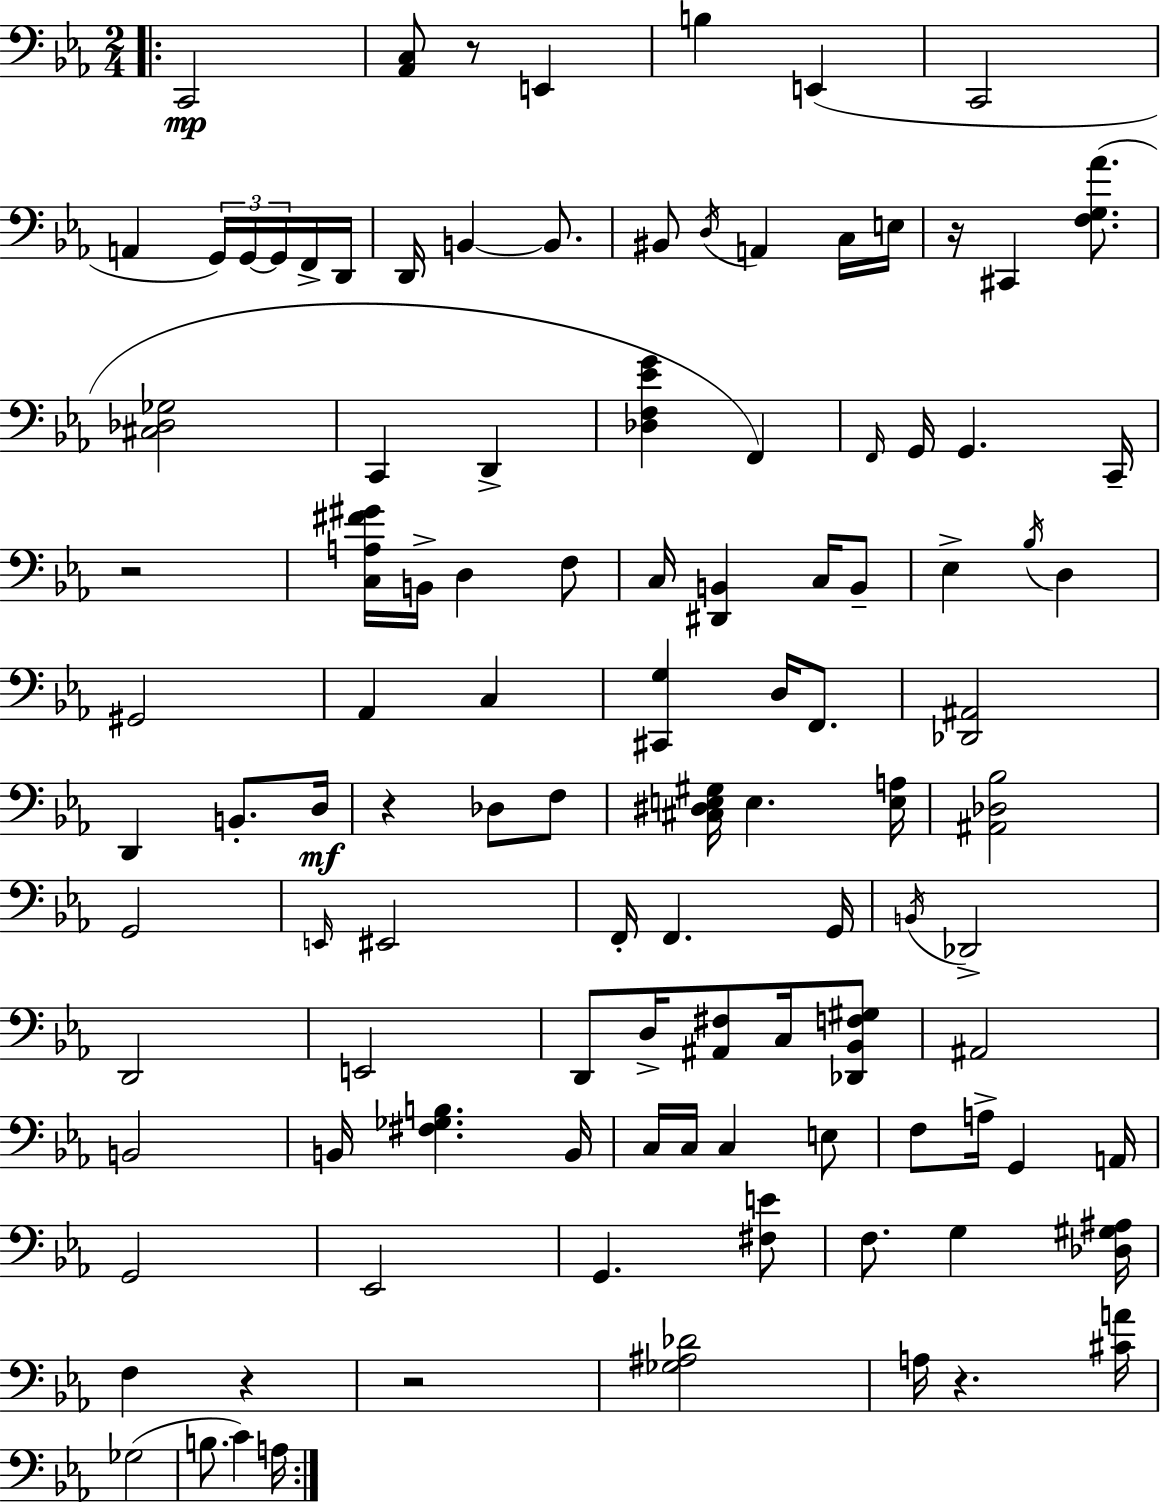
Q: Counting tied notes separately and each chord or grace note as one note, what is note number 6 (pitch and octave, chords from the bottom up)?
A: C2